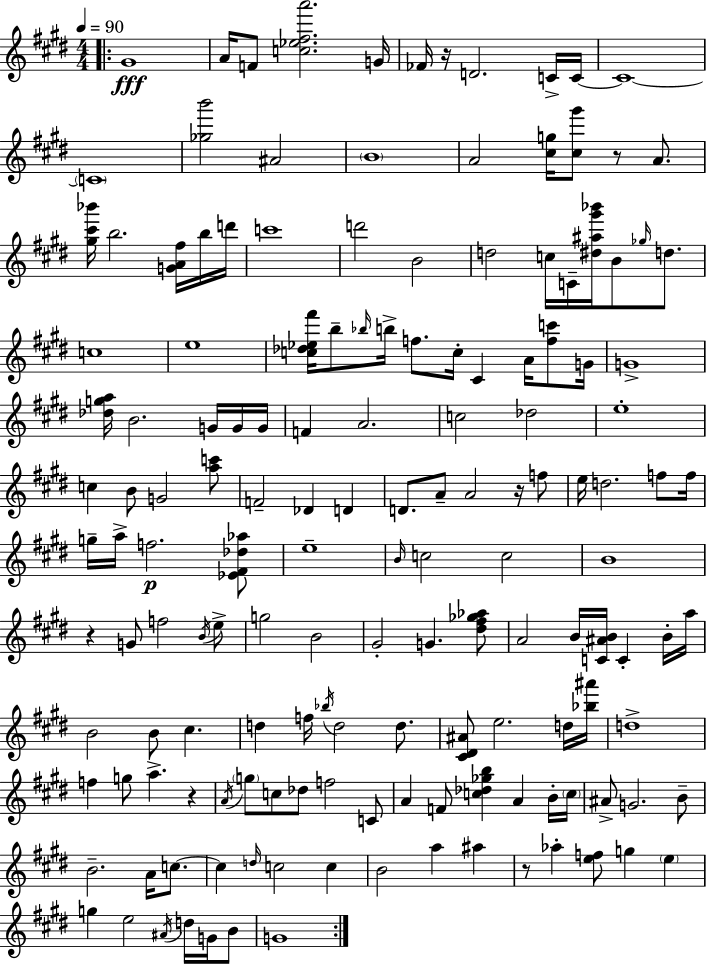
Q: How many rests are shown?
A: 6